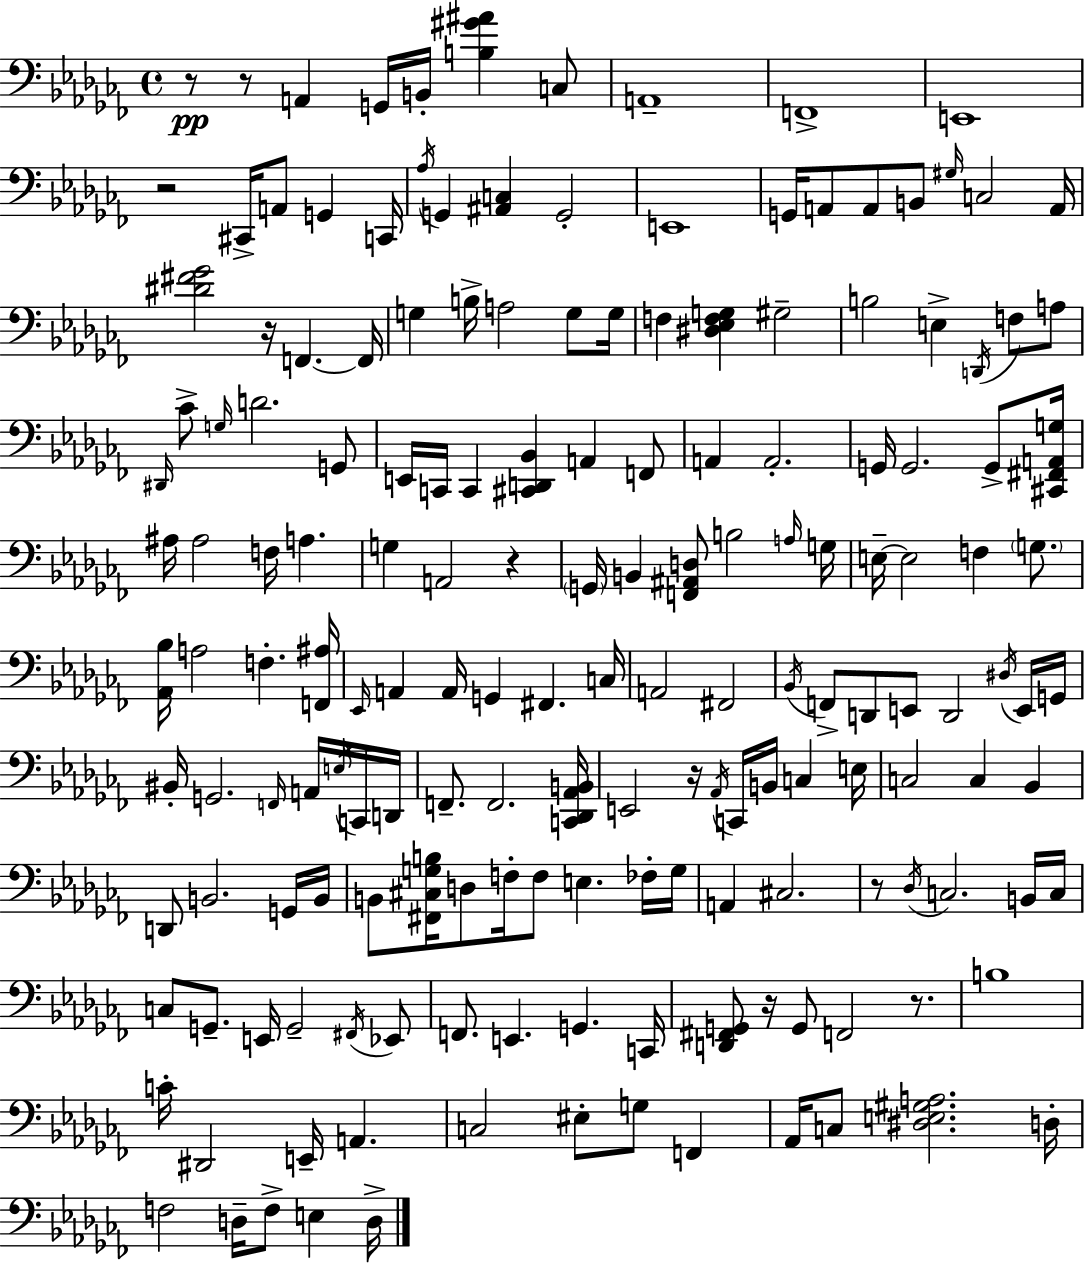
{
  \clef bass
  \time 4/4
  \defaultTimeSignature
  \key aes \minor
  r8\pp r8 a,4 g,16 b,16-. <b gis' ais'>4 c8 | a,1-- | f,1-> | e,1 | \break r2 cis,16-> a,8 g,4 c,16 | \acciaccatura { aes16 } g,4 <ais, c>4 g,2-. | e,1 | g,16 a,8 a,8 b,8 \grace { gis16 } c2 a,16 | \break <dis' fis' ges'>2 r16 f,4.~ f,16 | g4 b16-> a2 g8 g16 | f4 <dis ees f g>4 gis2-- | b2 e4-> \acciaccatura { d,16 } f8 a8 | \break \grace { dis,16 } ces'8-> \grace { g16 } d'2. g,8 | e,16 c,16 c,4 <cis, d, bes,>4 a,4 f,8 | a,4 a,2.-. | g,16 g,2. g,8-> <cis, fis, a, g>16 | \break ais16 ais2 f16 a4. | g4 a,2 r4 | \parenthesize g,16 b,4 <f, ais, d>8 b2 \grace { a16 } g16 | e16--~ e2 f4 \parenthesize g8. | \break <aes, bes>16 a2 f4.-. <f, ais>16 | \grace { ees,16 } a,4 a,16 g,4 fis,4. c16 | a,2 fis,2 | \acciaccatura { bes,16 } f,8-> d,8 e,8 d,2 \acciaccatura { dis16 } e,16 g,16 | \break bis,16-. g,2. \grace { f,16 } a,16 \acciaccatura { e16 } c,16 d,16 | f,8.-- f,2. <c, des, aes, b,>16 | e,2 r16 \acciaccatura { aes,16 } c,16 b,16 c4 e16 | c2 c4 bes,4 | \break d,8 b,2. g,16 b,16 | b,8 <fis, cis g b>16 d8 f16-. f8 e4. fes16-. g16 | a,4 cis2. | r8 \acciaccatura { des16 } c2. b,16 c16 | \break c8 g,8.-- e,16 g,2-- \acciaccatura { fis,16 } ees,8 | f,8. e,4. g,4. c,16 | <d, fis, g,>8 r16 g,8 f,2 r8. | b1 | \break c'16-. dis,2 e,16-- a,4. | c2 eis8-. g8 f,4 | aes,16 c8 <dis e gis a>2. d16-. | f2 d16-- f8-> e4 d16-> | \break \bar "|."
}